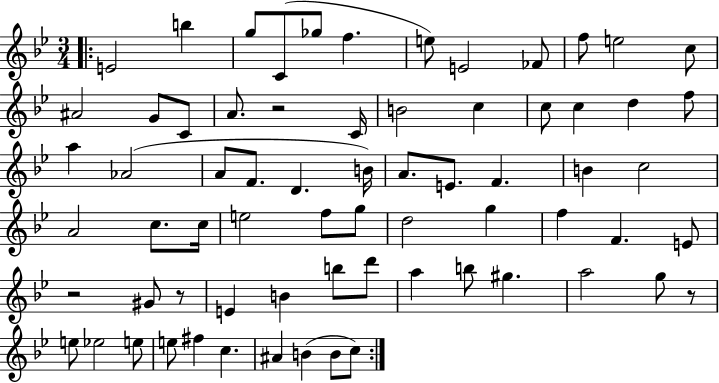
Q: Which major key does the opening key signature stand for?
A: Bb major